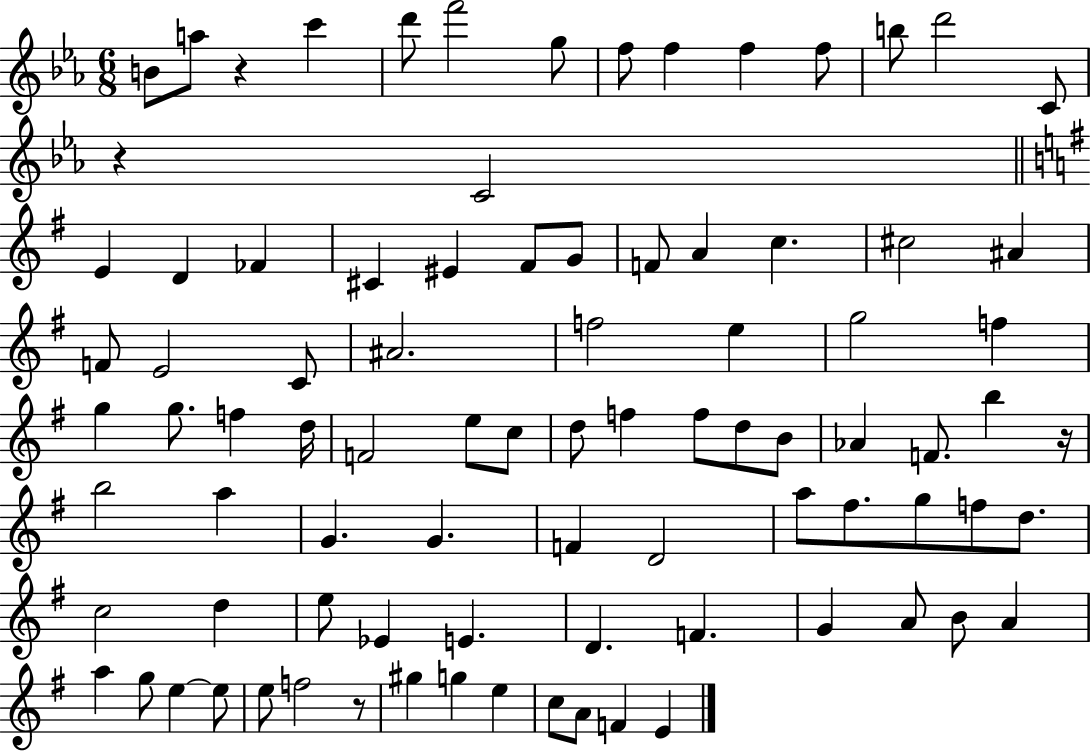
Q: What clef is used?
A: treble